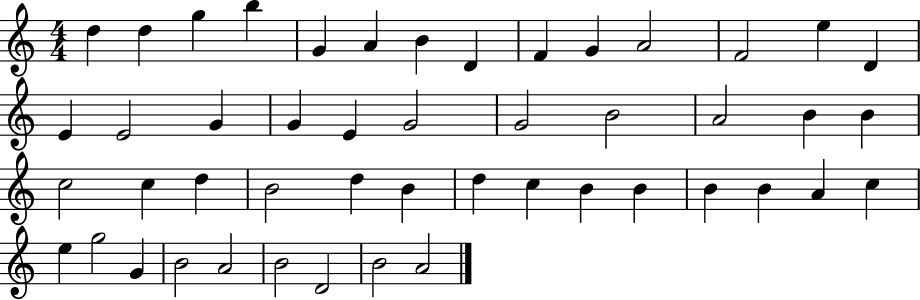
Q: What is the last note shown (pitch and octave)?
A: A4